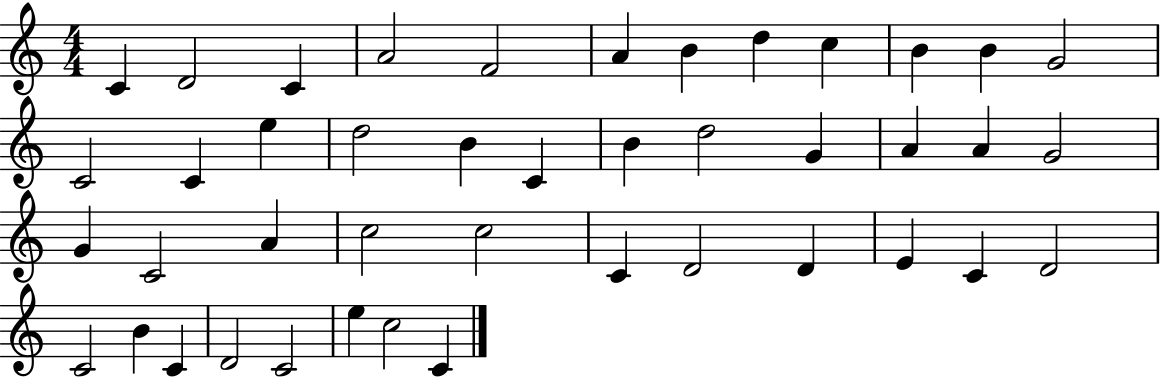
X:1
T:
M:4/4
L:1/8
K:C
C2 D4 C2 | A4 F4 | A2 B2 d2 c2 | B2 B2 G4 |
C4 C2 e2 | d4 B2 C2 | B2 d4 G2 | A2 A2 G4 |
G2 C4 A2 | c4 c4 | C2 D4 D2 | E2 C2 D4 |
C4 B2 C2 | D4 C4 | e2 c4 C2 |]